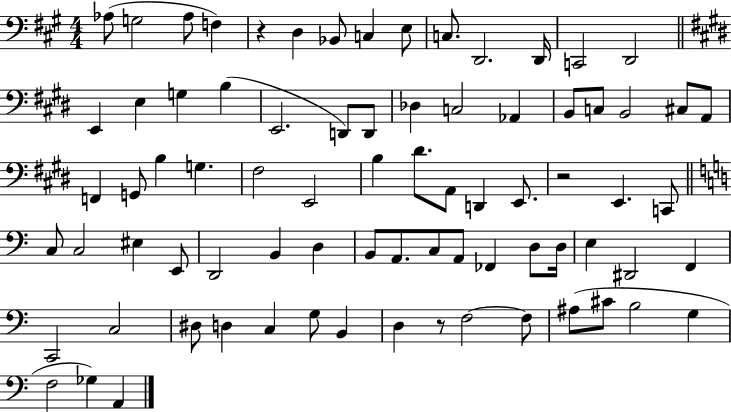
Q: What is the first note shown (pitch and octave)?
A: Ab3